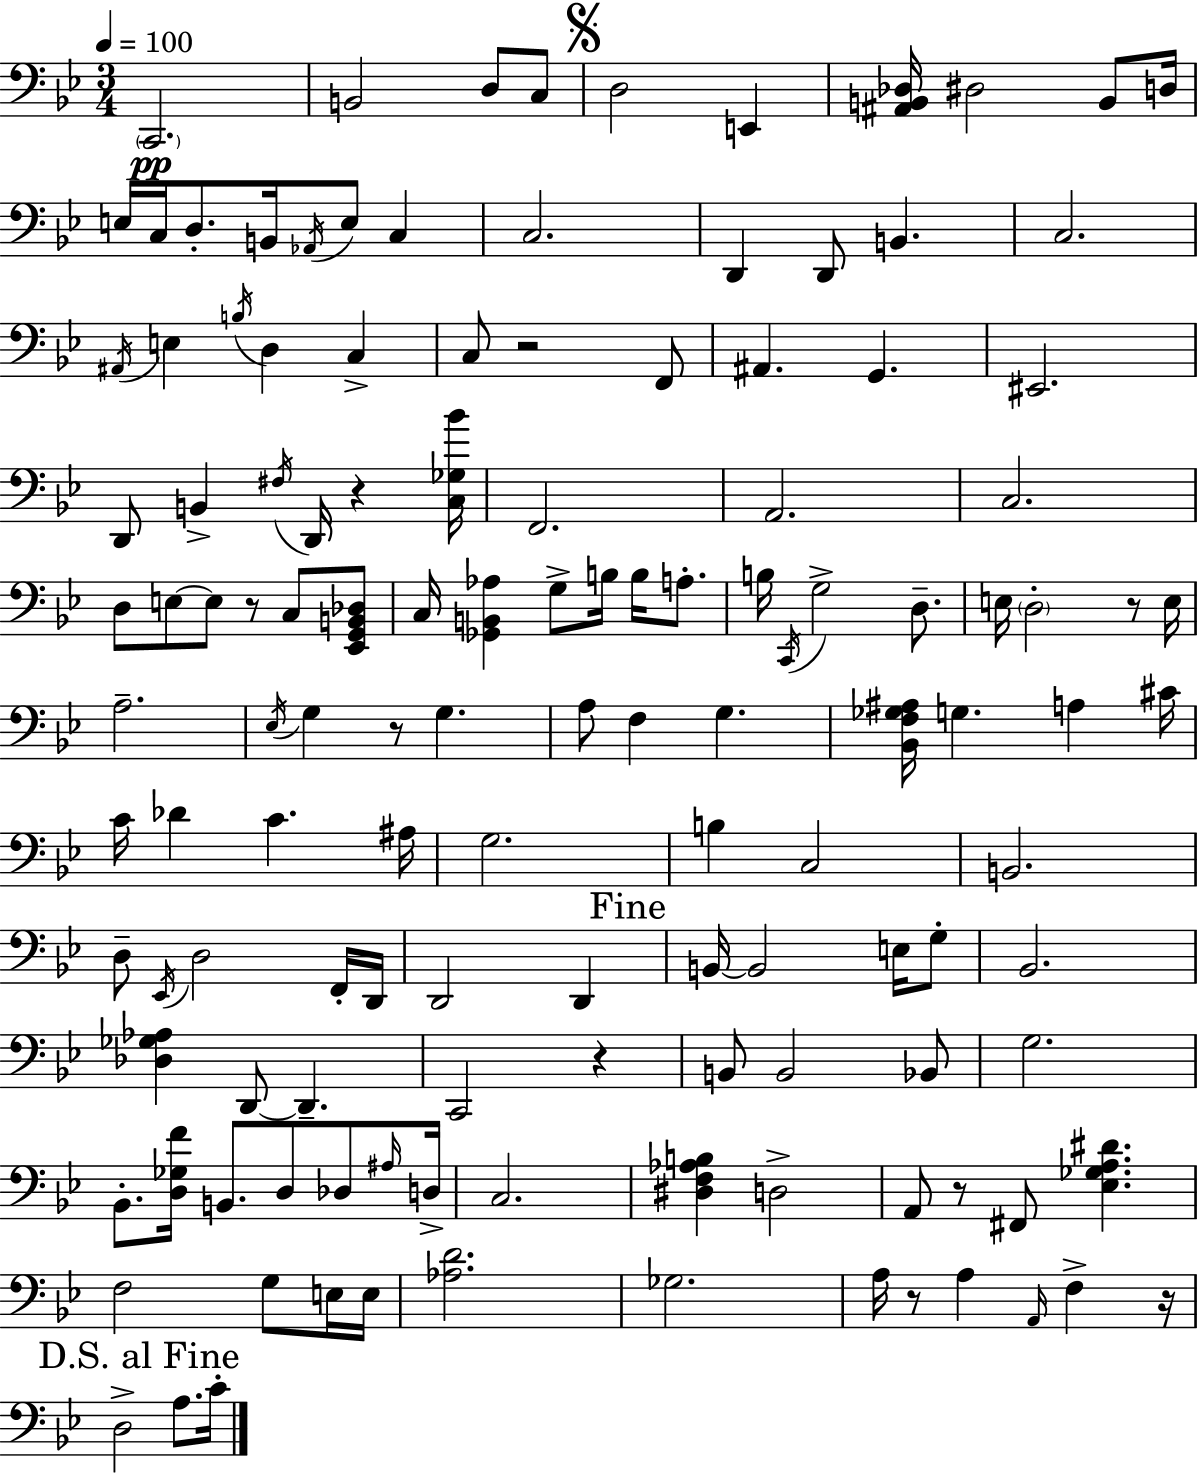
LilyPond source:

{
  \clef bass
  \numericTimeSignature
  \time 3/4
  \key g \minor
  \tempo 4 = 100
  \parenthesize c,2.\pp | b,2 d8 c8 | \mark \markup { \musicglyph "scripts.segno" } d2 e,4 | <ais, b, des>16 dis2 b,8 d16 | \break e16 c16 d8.-. b,16 \acciaccatura { aes,16 } e8 c4 | c2. | d,4 d,8 b,4. | c2. | \break \acciaccatura { ais,16 } e4 \acciaccatura { b16 } d4 c4-> | c8 r2 f,8 | ais,4. g,4. | eis,2. | \break d,8 b,4-> \acciaccatura { fis16 } d,16 r4 <c ges bes'>16 | f,2. | a,2. | c2. | \break d8 e8~ e8 r8 c8 <ees, g, b, des>8 | c16 <ges, b, aes>4 g8-> b16 b16 a8.-. | b16 \acciaccatura { c,16 } g2-> d8.-- | e16 \parenthesize d2-. r8 e16 | \break a2.-- | \acciaccatura { ees16 } g4 r8 g4. | a8 f4 g4. | <bes, f ges ais>16 g4. a4 cis'16 | \break c'16 des'4 c'4. ais16 | g2. | b4 c2 | b,2. | \break d8-- \acciaccatura { ees,16 } d2 f,16-. d,16 | d,2 d,4 | \once \override Score.RehearsalMark.break-visibility = #begin-of-line-invisible \once \override Score.RehearsalMark.self-alignment-X = #RIGHT \mark "Fine" b,16~ b,2 e16 g8-. | bes,2. | \break <des ges aes>4 d,8~ d,4.-- | c,2 r4 | b,8 b,2 bes,8 | g2. | \break bes,8.-. <d ges f'>16 b,8. d8 des8 \grace { ais16 } d16-> | c2. | <dis f aes b>4 d2-> | a,8 r8 fis,8 <ees ges a dis'>4. | \break f2 g8 e16 e16 | <aes d'>2. | ges2. | a16 r8 a4 \grace { a,16 } f4-> r16 | \break d2-> a8. c'16-. | \once \override Score.RehearsalMark.break-visibility = #begin-of-line-invisible \once \override Score.RehearsalMark.self-alignment-X = #RIGHT \mark "D.S. al Fine" \bar "|."
}